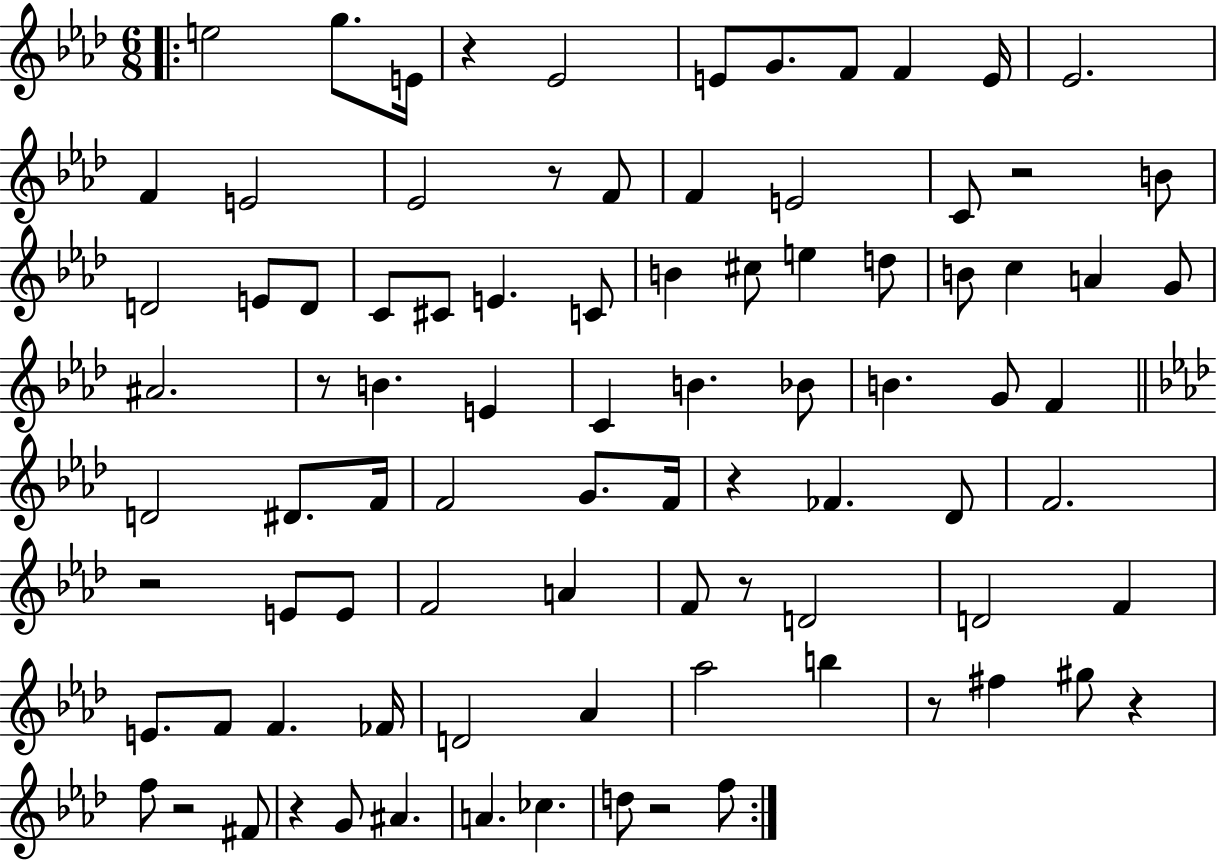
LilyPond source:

{
  \clef treble
  \numericTimeSignature
  \time 6/8
  \key aes \major
  \repeat volta 2 { \bar ".|:" e''2 g''8. e'16 | r4 ees'2 | e'8 g'8. f'8 f'4 e'16 | ees'2. | \break f'4 e'2 | ees'2 r8 f'8 | f'4 e'2 | c'8 r2 b'8 | \break d'2 e'8 d'8 | c'8 cis'8 e'4. c'8 | b'4 cis''8 e''4 d''8 | b'8 c''4 a'4 g'8 | \break ais'2. | r8 b'4. e'4 | c'4 b'4. bes'8 | b'4. g'8 f'4 | \break \bar "||" \break \key aes \major d'2 dis'8. f'16 | f'2 g'8. f'16 | r4 fes'4. des'8 | f'2. | \break r2 e'8 e'8 | f'2 a'4 | f'8 r8 d'2 | d'2 f'4 | \break e'8. f'8 f'4. fes'16 | d'2 aes'4 | aes''2 b''4 | r8 fis''4 gis''8 r4 | \break f''8 r2 fis'8 | r4 g'8 ais'4. | a'4. ces''4. | d''8 r2 f''8 | \break }
}